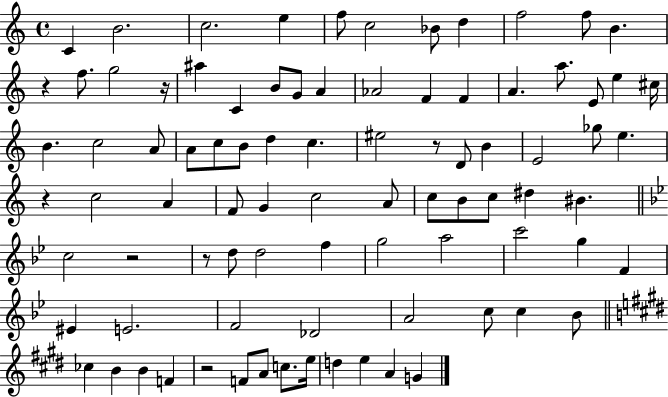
{
  \clef treble
  \time 4/4
  \defaultTimeSignature
  \key c \major
  c'4 b'2. | c''2. e''4 | f''8 c''2 bes'8 d''4 | f''2 f''8 b'4. | \break r4 f''8. g''2 r16 | ais''4 c'4 b'8 g'8 a'4 | aes'2 f'4 f'4 | a'4. a''8. e'8 e''4 cis''16 | \break b'4. c''2 a'8 | a'8 c''8 b'8 d''4 c''4. | eis''2 r8 d'8 b'4 | e'2 ges''8 e''4. | \break r4 c''2 a'4 | f'8 g'4 c''2 a'8 | c''8 b'8 c''8 dis''4 bis'4. | \bar "||" \break \key bes \major c''2 r2 | r8 d''8 d''2 f''4 | g''2 a''2 | c'''2 g''4 f'4 | \break eis'4 e'2. | f'2 des'2 | a'2 c''8 c''4 bes'8 | \bar "||" \break \key e \major ces''4 b'4 b'4 f'4 | r2 f'8 a'8 c''8. e''16 | d''4 e''4 a'4 g'4 | \bar "|."
}